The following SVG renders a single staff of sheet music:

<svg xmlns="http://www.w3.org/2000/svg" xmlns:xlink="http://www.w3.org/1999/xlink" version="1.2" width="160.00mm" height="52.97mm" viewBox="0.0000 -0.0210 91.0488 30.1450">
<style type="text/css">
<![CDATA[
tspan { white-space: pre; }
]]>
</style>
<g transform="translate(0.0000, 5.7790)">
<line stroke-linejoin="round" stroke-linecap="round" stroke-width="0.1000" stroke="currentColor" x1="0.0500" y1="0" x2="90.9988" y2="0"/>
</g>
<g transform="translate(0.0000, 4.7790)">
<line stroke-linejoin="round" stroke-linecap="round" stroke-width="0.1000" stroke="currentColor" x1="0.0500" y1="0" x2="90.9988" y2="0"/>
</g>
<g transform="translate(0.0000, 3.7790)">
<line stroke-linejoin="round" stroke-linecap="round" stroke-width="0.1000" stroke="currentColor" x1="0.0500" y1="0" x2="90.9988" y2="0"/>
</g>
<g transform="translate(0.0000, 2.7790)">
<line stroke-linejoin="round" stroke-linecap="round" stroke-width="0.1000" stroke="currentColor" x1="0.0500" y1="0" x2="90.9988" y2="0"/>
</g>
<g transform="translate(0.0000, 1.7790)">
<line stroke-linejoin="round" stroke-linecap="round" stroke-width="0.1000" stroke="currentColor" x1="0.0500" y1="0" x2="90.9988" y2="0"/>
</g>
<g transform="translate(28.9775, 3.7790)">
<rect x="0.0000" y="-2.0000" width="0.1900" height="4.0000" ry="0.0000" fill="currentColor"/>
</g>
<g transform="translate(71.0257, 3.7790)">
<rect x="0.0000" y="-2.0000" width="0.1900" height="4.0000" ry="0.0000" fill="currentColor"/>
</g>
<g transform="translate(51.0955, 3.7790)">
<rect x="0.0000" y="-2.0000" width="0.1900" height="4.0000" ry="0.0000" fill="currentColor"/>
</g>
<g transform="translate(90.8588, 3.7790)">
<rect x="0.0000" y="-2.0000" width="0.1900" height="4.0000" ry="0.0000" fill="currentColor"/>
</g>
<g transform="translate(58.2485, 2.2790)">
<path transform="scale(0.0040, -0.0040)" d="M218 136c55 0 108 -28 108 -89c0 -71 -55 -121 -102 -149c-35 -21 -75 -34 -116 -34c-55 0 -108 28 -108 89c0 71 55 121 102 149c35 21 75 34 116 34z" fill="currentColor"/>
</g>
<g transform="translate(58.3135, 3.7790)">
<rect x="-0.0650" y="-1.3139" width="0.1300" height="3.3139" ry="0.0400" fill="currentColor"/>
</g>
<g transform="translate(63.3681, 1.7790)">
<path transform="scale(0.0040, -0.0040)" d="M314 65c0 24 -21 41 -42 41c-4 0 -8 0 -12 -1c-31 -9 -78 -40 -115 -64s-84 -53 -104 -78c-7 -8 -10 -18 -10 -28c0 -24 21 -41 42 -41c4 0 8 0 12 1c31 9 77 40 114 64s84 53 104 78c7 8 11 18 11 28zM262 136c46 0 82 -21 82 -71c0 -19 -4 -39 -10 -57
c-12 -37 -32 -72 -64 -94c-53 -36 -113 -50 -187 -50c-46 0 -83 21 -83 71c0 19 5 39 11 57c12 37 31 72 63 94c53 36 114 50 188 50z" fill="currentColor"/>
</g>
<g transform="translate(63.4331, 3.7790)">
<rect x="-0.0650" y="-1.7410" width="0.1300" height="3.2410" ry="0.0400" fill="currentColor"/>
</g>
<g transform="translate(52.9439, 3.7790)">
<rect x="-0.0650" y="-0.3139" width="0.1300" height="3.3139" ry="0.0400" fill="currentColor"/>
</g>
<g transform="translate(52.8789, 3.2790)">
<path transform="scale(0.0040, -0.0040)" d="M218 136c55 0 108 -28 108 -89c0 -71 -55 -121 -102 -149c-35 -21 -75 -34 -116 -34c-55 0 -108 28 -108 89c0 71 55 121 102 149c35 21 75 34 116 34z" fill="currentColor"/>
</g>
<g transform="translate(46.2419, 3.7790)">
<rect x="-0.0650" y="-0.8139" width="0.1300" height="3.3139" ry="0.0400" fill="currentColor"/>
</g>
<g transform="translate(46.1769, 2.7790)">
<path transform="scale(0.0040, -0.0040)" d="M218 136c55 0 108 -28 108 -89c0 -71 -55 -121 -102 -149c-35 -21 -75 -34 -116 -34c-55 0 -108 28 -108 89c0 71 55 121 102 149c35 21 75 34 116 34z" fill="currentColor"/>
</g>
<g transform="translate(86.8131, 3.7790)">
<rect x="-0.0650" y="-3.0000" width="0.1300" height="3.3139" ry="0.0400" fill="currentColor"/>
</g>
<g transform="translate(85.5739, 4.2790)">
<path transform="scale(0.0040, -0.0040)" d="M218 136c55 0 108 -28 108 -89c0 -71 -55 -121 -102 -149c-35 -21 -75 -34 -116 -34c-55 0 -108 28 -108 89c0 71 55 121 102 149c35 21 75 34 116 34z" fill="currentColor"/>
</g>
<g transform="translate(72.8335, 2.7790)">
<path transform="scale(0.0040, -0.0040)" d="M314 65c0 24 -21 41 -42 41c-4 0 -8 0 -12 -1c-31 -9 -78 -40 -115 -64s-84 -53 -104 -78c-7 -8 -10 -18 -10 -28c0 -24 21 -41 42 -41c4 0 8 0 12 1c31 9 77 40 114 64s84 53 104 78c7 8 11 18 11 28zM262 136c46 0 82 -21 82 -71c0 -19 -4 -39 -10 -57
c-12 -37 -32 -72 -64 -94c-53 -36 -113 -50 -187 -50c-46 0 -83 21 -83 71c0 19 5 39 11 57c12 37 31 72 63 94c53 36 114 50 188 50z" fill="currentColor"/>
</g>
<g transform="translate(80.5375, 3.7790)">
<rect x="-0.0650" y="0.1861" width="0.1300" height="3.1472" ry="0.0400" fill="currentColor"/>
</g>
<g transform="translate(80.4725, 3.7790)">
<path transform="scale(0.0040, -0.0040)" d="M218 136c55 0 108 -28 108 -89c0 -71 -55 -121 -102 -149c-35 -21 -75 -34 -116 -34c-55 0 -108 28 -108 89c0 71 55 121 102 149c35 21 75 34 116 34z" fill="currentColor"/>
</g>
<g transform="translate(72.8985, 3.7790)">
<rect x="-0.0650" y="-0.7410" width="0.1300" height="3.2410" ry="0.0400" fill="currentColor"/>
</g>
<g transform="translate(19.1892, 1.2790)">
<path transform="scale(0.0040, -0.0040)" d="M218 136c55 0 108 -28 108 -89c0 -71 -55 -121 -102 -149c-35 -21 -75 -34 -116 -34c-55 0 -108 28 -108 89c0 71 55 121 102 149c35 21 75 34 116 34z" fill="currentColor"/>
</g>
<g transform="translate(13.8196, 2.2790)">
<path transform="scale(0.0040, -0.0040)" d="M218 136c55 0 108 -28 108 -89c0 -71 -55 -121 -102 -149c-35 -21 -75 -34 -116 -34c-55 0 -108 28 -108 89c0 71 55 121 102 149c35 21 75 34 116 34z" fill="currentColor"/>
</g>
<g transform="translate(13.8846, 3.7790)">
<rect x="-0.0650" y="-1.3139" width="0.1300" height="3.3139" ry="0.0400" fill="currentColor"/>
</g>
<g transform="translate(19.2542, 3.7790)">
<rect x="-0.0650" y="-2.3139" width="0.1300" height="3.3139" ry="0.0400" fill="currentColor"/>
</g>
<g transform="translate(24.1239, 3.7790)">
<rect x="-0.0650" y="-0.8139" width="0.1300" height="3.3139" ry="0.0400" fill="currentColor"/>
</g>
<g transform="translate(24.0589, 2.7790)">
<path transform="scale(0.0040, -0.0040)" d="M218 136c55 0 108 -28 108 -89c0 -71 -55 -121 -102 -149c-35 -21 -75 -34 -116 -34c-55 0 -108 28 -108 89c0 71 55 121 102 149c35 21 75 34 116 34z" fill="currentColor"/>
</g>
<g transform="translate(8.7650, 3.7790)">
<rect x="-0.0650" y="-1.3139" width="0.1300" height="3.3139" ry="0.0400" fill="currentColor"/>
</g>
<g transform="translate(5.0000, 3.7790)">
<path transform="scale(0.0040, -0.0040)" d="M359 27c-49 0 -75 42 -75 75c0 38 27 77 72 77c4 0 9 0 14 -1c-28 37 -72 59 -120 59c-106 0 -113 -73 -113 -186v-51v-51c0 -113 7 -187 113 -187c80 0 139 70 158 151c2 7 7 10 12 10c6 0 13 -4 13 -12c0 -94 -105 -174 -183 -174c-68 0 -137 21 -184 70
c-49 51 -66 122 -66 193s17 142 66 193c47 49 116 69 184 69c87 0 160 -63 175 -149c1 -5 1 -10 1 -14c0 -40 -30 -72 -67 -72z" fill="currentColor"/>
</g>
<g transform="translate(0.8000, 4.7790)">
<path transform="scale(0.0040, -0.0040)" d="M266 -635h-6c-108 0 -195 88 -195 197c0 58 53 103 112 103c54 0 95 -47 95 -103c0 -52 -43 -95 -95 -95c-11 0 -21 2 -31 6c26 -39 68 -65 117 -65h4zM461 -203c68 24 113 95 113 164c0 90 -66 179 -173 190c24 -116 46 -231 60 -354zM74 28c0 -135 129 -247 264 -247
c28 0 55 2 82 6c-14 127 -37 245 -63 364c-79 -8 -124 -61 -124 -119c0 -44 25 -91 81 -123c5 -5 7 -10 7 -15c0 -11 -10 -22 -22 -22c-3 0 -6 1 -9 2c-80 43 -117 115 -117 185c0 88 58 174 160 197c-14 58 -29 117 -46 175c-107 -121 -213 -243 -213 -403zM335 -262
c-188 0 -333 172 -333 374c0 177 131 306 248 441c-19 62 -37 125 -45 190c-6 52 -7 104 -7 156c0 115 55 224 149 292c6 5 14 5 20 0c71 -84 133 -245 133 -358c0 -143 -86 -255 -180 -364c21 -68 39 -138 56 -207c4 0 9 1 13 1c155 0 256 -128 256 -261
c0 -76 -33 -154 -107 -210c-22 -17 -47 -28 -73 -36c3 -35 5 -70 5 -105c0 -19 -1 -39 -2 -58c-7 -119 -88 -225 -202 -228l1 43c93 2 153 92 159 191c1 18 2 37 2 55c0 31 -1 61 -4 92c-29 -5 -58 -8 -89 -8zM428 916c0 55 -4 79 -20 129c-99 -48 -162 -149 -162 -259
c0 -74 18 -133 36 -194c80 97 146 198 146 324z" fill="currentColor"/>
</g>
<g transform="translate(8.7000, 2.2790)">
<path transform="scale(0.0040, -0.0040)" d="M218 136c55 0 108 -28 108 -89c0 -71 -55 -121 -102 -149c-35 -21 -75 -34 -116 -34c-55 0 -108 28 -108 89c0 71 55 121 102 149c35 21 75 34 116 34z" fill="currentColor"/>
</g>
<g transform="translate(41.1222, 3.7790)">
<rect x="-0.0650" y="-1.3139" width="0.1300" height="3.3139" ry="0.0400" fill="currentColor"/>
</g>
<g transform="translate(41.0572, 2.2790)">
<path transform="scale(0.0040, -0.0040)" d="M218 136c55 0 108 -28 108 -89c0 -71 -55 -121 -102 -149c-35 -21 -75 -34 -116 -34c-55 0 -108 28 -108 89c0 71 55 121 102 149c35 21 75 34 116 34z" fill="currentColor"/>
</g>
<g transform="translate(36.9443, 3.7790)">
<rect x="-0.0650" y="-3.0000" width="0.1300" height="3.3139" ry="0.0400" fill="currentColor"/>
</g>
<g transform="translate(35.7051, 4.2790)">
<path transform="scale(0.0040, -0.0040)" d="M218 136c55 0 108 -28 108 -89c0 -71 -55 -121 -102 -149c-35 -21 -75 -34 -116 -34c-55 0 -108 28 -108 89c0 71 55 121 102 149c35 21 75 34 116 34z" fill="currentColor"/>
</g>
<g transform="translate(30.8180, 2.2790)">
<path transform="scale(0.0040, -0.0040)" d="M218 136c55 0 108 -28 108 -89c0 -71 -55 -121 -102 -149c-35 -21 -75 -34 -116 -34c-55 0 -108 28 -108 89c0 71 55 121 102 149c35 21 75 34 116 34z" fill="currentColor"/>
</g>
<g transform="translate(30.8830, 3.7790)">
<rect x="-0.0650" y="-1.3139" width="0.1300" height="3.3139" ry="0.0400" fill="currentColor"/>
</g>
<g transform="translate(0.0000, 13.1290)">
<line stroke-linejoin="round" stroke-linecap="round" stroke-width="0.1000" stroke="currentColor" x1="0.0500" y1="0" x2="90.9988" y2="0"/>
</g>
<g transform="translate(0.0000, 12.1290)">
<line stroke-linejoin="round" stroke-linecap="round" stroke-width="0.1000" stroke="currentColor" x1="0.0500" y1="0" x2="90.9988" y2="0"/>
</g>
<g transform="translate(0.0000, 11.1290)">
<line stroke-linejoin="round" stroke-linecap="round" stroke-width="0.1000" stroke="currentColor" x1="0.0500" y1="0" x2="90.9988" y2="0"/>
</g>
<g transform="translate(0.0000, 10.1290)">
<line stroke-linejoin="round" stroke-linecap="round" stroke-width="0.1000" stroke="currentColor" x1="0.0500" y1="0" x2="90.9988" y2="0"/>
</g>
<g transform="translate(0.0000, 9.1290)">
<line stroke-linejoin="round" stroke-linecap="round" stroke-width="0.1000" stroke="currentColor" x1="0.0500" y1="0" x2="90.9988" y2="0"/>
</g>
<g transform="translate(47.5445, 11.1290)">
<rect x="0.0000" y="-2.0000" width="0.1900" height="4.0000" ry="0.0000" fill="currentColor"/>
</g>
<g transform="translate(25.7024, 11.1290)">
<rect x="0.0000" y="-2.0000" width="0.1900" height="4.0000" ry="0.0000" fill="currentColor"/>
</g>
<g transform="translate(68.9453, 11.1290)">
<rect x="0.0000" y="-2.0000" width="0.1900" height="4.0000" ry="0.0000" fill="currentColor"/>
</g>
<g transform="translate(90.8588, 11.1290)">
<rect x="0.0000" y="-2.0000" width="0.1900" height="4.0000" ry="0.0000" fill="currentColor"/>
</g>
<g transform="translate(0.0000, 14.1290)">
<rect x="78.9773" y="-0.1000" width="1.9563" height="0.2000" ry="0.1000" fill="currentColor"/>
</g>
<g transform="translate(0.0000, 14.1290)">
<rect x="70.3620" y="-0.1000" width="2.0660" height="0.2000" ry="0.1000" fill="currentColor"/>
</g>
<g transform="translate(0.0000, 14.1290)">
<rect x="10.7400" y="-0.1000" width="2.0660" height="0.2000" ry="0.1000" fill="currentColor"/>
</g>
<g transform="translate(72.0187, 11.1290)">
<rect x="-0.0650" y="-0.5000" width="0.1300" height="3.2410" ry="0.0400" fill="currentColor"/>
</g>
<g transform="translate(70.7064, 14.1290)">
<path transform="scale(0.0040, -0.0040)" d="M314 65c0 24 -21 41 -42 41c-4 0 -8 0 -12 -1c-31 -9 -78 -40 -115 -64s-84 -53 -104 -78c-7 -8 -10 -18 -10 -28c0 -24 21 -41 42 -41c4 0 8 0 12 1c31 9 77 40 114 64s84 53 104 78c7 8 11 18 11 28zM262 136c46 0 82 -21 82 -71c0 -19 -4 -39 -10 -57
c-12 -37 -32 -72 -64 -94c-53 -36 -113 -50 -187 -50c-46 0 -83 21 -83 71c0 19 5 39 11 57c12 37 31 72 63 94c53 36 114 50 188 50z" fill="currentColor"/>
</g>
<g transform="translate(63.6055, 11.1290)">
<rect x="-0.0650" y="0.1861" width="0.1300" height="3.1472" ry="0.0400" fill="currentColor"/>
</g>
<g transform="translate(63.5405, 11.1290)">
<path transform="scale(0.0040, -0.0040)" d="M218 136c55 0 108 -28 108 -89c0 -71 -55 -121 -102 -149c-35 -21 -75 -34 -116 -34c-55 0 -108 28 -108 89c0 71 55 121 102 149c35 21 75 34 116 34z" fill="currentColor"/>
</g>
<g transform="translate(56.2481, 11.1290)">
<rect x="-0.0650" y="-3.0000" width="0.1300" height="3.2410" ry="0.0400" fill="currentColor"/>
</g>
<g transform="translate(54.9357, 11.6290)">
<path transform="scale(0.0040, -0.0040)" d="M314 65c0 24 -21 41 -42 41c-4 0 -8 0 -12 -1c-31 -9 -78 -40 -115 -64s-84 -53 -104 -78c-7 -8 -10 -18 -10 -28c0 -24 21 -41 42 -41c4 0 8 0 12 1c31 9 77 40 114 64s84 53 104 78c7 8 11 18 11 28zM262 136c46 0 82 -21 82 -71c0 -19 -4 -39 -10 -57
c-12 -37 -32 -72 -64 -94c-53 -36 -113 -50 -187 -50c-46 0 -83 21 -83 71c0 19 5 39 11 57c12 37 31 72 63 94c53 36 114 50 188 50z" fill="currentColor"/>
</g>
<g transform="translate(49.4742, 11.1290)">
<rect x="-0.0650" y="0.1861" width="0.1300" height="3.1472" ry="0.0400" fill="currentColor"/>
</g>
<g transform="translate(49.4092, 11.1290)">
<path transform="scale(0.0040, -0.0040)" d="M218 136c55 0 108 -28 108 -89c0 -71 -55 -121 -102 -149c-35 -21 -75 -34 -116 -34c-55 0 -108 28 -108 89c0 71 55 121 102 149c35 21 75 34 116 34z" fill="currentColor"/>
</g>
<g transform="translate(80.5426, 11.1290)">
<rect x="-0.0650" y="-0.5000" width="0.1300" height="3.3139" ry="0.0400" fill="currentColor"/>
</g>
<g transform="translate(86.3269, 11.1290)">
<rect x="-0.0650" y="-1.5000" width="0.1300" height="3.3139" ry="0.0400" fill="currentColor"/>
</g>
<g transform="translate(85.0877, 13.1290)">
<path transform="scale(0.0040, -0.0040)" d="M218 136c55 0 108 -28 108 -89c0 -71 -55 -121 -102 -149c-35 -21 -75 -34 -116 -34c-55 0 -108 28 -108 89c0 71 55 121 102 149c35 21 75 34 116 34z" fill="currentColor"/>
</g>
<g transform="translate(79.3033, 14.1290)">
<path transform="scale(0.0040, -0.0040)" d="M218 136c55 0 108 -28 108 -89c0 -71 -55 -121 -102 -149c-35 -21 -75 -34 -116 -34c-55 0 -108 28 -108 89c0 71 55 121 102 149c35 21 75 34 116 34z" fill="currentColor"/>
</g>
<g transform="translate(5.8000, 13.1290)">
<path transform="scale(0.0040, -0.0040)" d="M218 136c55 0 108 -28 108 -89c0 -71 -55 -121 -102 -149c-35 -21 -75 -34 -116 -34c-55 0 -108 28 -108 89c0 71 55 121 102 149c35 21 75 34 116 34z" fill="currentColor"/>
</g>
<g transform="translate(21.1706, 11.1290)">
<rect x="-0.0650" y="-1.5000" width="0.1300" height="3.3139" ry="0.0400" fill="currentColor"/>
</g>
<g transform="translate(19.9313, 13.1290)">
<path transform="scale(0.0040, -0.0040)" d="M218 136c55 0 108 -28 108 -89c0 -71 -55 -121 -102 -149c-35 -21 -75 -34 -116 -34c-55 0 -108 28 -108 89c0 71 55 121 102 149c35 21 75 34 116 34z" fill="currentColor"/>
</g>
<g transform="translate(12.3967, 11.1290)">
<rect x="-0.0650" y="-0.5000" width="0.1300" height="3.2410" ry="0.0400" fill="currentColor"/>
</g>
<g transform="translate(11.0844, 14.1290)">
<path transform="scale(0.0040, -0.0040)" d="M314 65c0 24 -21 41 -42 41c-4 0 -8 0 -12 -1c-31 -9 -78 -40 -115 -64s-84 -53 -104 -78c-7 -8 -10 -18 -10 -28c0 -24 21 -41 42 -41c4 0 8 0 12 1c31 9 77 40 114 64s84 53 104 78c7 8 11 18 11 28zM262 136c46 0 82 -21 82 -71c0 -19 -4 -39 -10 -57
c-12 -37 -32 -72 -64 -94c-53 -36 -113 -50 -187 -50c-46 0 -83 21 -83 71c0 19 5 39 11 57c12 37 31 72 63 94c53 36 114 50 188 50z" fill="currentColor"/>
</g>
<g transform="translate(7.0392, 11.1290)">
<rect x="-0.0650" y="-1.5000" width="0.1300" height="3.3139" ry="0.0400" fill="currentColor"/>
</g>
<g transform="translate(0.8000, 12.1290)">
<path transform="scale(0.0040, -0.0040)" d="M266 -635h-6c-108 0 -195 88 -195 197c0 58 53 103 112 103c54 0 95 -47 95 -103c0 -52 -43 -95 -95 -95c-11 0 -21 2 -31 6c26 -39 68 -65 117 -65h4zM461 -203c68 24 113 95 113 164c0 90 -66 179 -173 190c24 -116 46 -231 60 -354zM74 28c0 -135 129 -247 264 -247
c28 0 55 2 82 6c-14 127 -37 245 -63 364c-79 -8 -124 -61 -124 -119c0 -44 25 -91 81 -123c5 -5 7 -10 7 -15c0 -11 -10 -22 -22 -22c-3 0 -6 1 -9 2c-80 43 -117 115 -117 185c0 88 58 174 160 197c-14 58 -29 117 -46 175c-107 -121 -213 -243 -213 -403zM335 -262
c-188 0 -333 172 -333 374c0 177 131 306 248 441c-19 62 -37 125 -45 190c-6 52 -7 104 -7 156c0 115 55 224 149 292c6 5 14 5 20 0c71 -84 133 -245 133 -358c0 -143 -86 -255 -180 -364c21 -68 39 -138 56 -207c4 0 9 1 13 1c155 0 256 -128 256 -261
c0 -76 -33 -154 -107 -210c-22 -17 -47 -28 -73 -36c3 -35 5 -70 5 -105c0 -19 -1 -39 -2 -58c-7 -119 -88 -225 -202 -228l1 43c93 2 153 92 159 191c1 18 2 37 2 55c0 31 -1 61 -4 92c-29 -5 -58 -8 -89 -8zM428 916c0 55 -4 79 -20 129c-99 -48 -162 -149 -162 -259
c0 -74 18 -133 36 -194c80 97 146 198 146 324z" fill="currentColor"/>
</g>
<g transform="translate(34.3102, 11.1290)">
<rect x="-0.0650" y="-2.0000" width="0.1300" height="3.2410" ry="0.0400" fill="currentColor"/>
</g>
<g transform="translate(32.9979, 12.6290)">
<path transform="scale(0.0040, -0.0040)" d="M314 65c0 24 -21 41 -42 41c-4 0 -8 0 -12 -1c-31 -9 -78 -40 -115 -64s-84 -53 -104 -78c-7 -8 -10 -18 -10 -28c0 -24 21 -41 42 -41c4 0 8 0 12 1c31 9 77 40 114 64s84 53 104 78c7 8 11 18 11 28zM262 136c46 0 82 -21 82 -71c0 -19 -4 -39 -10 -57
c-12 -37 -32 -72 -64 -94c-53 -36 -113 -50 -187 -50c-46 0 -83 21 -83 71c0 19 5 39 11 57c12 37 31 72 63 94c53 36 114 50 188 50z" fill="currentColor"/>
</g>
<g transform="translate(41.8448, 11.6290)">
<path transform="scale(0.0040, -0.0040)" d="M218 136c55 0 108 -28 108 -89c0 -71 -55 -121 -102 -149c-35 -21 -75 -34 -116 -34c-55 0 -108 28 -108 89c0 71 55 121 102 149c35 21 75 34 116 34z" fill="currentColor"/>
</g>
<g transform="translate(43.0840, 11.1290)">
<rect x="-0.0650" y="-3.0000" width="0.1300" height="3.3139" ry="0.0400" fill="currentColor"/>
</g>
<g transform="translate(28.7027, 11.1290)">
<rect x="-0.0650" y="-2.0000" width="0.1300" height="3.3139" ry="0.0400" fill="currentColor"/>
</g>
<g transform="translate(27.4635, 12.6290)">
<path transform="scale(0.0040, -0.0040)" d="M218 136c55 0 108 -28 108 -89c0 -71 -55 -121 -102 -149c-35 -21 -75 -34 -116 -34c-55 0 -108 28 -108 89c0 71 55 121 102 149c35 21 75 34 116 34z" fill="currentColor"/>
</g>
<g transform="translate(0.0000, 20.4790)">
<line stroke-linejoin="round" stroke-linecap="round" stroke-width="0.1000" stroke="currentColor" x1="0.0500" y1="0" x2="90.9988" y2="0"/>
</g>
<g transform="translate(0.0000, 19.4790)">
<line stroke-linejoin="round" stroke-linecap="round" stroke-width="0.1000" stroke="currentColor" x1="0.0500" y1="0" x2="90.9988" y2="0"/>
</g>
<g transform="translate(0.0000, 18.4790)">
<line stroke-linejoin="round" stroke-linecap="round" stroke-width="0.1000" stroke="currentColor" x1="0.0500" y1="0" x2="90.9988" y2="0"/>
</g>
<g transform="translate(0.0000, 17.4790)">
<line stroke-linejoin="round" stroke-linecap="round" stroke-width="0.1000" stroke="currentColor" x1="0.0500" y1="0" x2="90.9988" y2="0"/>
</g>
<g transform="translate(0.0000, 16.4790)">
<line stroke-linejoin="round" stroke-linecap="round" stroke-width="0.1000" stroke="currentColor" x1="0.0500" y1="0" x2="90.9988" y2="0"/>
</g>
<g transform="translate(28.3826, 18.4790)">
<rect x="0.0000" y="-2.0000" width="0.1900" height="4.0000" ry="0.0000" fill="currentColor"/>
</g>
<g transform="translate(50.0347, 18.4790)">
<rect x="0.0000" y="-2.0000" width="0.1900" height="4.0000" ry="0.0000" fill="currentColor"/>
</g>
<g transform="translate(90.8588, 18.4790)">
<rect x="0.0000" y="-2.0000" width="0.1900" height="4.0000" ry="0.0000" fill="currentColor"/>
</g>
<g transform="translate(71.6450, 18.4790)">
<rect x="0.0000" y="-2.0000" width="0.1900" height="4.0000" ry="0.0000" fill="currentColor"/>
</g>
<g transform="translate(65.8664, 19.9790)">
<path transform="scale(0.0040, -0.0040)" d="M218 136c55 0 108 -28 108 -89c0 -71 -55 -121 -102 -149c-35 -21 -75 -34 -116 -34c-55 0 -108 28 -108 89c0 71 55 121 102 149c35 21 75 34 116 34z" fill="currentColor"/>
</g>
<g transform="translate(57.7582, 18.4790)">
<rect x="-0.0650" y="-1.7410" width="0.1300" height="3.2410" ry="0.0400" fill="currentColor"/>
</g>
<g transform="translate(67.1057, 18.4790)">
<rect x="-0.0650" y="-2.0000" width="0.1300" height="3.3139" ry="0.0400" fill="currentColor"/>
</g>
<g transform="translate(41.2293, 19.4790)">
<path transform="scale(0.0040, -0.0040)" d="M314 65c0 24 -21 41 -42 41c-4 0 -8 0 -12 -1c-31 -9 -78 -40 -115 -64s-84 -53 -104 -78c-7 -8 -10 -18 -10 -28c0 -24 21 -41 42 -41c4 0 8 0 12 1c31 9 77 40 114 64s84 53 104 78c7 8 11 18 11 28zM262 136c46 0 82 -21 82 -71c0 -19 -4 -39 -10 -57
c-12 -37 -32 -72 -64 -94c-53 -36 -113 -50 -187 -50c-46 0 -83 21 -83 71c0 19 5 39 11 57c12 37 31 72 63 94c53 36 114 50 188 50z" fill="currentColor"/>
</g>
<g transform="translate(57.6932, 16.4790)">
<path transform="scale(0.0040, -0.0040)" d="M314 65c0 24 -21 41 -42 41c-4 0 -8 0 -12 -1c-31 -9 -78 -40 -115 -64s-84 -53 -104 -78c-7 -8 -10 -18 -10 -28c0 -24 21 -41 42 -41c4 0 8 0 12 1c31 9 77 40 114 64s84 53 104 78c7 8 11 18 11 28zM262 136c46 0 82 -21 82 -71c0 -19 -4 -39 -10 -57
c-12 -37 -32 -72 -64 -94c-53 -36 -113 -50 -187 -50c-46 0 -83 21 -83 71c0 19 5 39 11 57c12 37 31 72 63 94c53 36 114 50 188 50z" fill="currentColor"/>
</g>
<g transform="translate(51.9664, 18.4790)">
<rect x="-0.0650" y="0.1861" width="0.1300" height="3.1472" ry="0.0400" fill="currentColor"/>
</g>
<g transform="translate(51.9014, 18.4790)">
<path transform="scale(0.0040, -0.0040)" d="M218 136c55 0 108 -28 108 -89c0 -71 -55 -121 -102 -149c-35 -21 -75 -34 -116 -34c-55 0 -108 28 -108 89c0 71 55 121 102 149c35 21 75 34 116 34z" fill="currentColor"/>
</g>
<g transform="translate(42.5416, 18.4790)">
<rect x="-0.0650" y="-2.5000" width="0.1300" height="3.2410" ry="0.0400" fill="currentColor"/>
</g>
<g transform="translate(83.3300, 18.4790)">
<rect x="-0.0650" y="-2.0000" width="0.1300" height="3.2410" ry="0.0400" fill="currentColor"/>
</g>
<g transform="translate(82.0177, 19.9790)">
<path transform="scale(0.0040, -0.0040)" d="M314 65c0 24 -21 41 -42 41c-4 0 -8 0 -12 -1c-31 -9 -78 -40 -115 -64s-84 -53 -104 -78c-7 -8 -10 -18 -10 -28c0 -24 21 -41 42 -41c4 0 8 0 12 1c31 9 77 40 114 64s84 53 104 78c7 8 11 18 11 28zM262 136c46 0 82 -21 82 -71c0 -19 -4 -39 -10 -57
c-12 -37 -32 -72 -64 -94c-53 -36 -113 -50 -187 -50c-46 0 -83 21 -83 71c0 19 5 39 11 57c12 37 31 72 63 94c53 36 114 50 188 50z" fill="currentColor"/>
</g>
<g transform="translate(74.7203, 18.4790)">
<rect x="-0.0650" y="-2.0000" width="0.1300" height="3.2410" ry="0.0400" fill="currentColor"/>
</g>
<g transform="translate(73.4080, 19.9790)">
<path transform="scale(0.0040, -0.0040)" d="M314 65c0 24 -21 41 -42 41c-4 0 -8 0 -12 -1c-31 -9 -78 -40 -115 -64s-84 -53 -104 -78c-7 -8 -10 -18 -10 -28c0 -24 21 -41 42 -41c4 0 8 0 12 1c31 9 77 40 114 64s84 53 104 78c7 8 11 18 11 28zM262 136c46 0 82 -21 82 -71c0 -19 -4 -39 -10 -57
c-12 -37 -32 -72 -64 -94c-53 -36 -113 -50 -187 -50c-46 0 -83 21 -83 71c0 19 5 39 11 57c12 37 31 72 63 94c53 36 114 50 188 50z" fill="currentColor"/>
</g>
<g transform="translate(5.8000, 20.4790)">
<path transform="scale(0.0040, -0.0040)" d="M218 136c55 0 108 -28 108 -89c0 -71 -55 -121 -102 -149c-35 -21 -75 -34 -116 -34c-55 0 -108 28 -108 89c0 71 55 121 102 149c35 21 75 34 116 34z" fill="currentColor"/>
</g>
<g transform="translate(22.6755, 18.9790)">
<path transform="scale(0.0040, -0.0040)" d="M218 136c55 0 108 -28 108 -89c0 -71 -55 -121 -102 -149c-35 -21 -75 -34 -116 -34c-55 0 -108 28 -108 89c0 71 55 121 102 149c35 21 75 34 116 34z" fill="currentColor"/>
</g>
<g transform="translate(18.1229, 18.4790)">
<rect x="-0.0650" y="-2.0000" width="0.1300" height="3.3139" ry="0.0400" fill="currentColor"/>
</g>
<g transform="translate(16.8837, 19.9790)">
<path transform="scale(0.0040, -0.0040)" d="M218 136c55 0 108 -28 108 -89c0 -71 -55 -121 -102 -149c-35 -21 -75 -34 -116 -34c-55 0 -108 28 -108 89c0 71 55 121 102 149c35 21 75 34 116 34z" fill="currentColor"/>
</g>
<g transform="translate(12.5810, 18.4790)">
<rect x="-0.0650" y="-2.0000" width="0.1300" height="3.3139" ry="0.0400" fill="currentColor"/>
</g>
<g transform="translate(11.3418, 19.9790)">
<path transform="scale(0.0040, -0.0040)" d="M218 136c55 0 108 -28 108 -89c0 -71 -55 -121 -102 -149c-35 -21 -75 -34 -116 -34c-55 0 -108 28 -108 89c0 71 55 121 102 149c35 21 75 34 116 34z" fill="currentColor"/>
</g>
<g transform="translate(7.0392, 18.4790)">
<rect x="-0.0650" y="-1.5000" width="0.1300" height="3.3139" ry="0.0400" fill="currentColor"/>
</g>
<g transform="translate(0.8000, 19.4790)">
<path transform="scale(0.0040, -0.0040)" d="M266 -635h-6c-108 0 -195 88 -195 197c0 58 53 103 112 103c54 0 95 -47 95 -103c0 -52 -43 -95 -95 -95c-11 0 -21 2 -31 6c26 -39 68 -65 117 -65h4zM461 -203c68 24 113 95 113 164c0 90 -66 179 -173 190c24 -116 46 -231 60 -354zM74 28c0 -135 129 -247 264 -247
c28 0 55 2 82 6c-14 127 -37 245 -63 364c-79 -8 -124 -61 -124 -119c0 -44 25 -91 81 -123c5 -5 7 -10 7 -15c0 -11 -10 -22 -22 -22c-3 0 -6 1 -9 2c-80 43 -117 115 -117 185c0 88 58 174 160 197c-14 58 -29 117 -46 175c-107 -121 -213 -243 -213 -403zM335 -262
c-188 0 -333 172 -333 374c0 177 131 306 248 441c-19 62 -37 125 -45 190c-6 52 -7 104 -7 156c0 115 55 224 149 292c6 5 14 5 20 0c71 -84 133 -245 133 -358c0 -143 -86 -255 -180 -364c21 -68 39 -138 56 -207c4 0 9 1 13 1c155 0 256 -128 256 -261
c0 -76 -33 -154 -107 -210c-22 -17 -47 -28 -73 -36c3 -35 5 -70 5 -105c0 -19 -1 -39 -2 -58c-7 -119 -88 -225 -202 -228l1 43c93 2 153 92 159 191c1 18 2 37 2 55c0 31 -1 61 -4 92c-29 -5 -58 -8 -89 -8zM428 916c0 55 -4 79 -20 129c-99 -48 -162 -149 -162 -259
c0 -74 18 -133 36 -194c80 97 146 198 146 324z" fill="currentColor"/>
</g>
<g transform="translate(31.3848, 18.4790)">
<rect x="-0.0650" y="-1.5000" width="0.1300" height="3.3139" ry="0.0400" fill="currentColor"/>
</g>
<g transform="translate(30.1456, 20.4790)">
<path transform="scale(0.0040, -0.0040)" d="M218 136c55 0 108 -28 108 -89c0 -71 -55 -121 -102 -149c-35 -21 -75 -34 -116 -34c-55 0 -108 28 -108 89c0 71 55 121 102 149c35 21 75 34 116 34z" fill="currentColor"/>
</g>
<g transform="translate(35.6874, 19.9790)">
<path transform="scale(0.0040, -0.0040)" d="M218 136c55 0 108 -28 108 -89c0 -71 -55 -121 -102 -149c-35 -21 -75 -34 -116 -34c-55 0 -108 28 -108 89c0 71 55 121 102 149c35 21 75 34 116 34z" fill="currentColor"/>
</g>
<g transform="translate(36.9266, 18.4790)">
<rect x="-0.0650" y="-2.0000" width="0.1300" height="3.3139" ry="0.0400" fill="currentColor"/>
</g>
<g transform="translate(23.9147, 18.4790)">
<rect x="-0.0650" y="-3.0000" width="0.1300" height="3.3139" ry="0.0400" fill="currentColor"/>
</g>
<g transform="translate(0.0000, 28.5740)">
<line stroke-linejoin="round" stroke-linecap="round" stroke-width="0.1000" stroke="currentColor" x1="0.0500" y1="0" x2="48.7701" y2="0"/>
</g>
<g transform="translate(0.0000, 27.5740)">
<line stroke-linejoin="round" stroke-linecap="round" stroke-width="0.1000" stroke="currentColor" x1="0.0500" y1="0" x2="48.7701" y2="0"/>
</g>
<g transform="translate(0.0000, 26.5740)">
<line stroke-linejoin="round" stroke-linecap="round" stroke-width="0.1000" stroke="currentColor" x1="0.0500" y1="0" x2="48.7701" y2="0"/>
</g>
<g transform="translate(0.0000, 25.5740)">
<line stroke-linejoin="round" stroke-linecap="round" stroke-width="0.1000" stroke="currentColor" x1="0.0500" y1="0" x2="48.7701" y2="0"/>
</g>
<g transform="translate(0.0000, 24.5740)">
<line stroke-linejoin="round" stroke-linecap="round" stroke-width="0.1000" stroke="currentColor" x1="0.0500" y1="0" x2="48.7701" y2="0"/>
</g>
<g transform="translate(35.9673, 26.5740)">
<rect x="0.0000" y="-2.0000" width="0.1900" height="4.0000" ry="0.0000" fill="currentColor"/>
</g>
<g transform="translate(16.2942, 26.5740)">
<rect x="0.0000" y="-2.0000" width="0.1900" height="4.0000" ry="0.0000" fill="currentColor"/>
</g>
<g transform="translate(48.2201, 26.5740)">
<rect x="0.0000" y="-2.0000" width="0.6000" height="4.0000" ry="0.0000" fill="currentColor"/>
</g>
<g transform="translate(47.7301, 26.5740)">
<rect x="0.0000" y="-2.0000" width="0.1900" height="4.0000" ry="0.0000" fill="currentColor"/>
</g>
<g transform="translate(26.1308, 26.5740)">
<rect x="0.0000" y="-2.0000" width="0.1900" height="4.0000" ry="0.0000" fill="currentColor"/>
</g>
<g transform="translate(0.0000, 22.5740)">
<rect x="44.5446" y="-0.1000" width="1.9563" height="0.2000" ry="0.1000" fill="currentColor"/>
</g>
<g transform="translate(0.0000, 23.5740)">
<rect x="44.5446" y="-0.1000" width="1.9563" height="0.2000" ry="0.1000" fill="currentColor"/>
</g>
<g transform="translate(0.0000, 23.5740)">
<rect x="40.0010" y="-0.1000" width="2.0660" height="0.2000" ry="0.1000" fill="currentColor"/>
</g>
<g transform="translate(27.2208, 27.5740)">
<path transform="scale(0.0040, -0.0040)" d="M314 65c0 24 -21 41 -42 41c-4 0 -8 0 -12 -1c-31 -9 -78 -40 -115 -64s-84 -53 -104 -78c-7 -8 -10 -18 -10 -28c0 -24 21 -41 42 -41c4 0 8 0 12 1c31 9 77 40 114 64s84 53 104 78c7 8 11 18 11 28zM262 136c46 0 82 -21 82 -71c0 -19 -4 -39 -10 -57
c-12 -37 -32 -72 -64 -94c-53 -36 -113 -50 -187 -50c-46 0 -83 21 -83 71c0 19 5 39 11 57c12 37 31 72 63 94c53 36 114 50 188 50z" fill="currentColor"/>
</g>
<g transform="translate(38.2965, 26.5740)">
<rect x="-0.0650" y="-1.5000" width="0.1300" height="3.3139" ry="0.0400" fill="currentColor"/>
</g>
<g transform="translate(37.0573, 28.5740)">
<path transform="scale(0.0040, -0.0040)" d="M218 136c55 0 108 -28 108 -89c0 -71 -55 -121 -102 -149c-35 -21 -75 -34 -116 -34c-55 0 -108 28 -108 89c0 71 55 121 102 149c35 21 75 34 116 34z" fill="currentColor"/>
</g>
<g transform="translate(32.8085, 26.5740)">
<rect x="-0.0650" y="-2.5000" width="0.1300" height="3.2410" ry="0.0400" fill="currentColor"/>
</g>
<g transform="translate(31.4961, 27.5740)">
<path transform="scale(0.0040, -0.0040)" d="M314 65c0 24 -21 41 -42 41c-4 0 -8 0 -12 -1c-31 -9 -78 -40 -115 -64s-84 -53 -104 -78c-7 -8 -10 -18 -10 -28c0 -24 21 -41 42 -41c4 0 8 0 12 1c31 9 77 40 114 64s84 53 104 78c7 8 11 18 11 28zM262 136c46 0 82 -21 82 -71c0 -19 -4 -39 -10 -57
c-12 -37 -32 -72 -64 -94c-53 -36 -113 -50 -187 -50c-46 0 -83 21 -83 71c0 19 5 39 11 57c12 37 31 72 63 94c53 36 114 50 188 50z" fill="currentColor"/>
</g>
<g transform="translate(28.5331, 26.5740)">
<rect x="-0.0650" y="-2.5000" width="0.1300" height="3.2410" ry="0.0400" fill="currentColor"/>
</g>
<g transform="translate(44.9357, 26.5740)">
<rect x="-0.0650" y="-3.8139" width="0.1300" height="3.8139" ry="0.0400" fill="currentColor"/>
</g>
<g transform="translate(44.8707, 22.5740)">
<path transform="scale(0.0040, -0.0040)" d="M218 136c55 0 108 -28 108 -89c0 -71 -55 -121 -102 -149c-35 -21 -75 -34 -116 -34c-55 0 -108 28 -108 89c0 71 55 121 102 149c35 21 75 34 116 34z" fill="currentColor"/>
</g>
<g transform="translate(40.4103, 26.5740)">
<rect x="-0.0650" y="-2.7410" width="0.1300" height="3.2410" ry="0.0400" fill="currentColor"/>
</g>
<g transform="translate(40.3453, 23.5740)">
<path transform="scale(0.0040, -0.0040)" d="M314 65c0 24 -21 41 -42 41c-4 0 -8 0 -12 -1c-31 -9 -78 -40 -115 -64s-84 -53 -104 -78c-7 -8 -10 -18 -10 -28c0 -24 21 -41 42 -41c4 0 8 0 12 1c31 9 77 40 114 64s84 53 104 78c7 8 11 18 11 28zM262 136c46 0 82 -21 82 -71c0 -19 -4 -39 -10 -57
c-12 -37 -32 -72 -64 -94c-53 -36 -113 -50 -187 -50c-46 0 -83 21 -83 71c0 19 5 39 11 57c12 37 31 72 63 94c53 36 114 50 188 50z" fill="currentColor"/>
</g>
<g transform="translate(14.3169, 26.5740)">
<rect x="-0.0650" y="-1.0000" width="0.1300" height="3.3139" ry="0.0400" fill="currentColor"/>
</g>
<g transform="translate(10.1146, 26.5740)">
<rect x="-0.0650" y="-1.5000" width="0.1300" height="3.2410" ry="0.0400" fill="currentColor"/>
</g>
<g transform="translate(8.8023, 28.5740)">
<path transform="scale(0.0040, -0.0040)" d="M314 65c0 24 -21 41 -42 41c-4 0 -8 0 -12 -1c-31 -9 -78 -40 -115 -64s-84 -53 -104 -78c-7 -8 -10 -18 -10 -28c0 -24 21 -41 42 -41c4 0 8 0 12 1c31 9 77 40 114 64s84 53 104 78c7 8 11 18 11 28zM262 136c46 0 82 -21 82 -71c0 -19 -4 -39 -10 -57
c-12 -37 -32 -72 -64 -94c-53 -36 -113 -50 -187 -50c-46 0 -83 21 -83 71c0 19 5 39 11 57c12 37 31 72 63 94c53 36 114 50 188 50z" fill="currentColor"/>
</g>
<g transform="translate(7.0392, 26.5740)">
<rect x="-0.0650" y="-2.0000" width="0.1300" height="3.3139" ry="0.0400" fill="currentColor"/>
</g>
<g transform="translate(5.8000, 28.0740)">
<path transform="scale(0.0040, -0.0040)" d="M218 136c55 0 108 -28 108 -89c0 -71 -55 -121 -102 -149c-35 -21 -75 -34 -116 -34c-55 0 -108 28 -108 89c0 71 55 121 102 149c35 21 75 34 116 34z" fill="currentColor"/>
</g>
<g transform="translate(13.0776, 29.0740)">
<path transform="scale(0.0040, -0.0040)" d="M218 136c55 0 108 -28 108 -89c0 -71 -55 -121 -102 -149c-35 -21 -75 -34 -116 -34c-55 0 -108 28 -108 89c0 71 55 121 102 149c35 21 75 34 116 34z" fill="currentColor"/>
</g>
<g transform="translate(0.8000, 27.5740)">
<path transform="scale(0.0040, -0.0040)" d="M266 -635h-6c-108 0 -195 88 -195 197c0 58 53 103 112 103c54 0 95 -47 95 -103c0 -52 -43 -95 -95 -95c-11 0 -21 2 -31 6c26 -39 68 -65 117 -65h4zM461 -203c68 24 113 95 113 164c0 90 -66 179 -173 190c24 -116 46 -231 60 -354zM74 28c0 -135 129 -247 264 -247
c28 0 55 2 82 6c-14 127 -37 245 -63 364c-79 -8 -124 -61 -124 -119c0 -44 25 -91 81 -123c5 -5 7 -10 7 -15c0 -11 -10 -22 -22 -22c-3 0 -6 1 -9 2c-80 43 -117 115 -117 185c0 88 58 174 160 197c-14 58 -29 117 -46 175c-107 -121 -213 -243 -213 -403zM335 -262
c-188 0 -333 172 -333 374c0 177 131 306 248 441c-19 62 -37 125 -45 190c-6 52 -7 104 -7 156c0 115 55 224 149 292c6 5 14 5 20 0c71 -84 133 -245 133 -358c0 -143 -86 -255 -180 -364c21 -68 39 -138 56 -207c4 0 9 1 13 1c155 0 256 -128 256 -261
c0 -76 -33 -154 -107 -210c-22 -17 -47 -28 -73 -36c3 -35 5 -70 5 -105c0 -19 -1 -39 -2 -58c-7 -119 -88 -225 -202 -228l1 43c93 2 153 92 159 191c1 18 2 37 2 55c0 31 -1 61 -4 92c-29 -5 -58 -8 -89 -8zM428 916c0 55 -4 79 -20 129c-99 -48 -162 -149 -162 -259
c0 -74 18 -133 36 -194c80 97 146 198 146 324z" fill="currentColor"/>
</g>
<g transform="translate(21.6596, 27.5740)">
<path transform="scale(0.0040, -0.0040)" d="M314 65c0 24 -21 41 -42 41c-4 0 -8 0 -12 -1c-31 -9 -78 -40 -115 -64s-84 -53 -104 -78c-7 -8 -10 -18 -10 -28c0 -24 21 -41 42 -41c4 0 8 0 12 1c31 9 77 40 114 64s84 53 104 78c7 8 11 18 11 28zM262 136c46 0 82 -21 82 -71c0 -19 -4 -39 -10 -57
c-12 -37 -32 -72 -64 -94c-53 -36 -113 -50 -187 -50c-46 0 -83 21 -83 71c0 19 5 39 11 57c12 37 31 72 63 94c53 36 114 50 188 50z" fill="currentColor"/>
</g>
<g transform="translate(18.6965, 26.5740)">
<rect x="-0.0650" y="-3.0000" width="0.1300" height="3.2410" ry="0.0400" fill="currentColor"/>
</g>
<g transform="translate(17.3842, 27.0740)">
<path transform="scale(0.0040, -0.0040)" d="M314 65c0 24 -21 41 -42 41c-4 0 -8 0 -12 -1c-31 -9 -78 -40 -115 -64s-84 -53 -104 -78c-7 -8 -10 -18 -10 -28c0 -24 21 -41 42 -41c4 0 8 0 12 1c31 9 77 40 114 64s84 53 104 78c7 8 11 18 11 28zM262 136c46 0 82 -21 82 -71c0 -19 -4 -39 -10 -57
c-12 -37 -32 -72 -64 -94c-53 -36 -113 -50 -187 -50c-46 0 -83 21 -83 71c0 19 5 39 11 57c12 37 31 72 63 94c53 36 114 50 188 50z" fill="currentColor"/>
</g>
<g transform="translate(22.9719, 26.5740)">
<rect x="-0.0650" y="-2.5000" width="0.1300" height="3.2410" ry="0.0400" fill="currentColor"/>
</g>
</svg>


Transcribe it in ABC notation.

X:1
T:
M:C
L:1/8
K:C
e2 e2 g2 d2 | e2 A2 e2 d2 | c2 e2 f4 | d4 B2 A2 |
E2 C4 E2 | F2 F4 A2 | B2 A4 B2 | C4 C2 E2 |
E2 F2 F2 A2 | E2 F2 G4 | B2 f4 F2 | F4 F4 |
F2 E4 D2 | A4 G4 | G4 G4 | E2 a4 c'2 |]